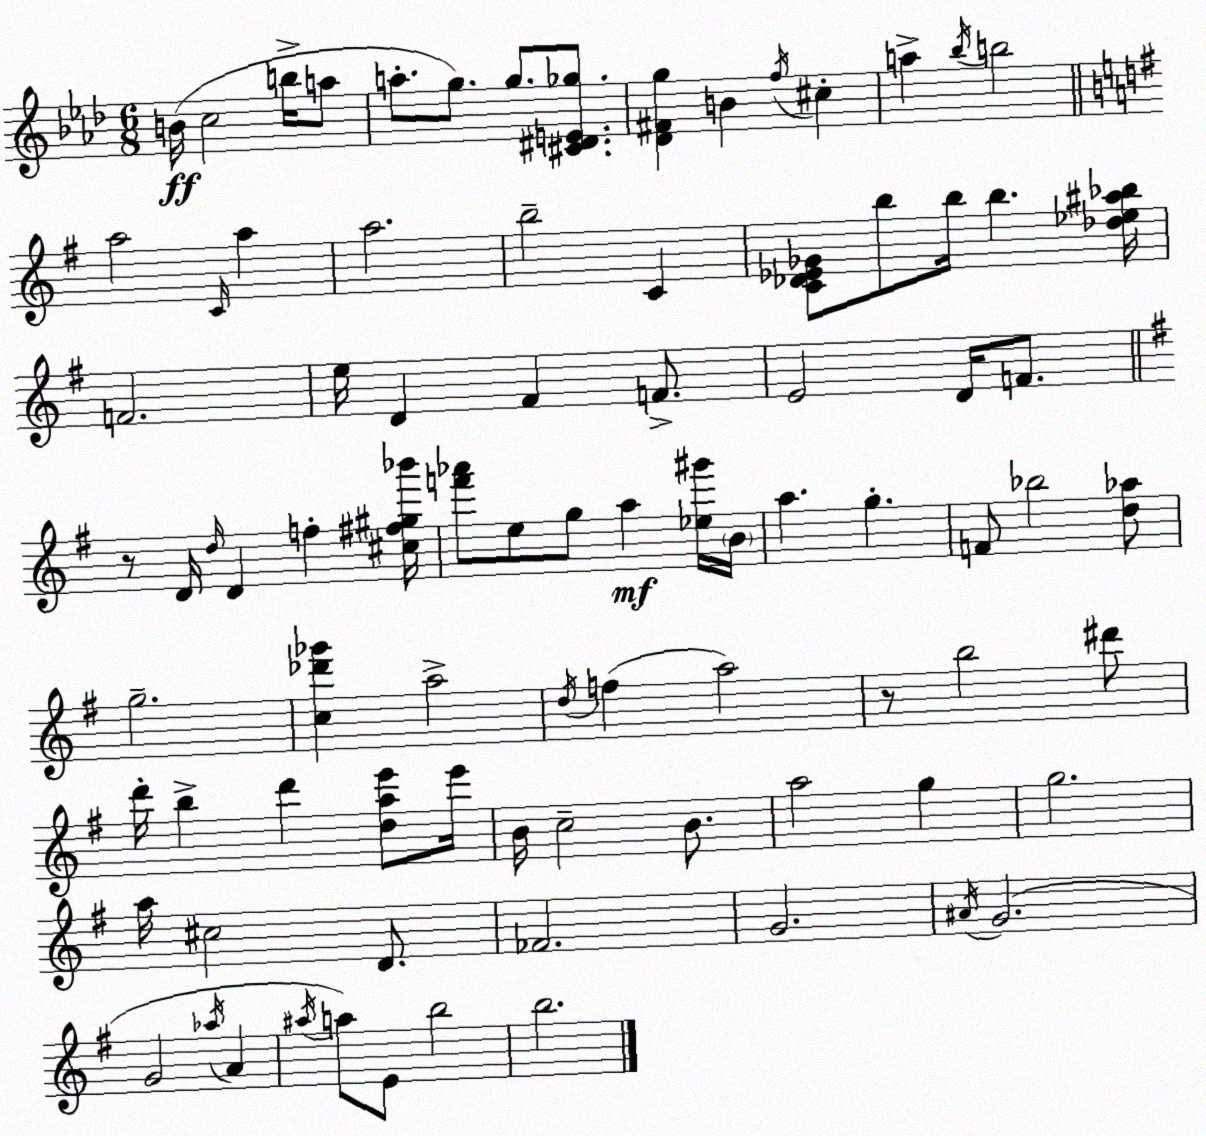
X:1
T:
M:6/8
L:1/8
K:Fm
(!ff!=B/2 c4 !accent!=b/2 =a | .=a3/2 g3/2) g3/2 [^C^D=E_g]3/2 | [D^Fg]2 =B2 {/=f/2} .^c2 | !accent!=a2 {/b/2} =b4 ||
K:G
a4 {C/2} a2 | a6 | !tenuto!b4 C2 | [C_D_E_G] b b/2 b3 [_d_e^a_b]/2 |
=F6 | e/2 D2 F2 !accent!=F3/2 | E4 D/2 =F3/2 ||
K:Em
z D/2 {d/2} D2 .=f2 [^c^f^g_b']/2 | [=f'_a'] e g !mf!=a2 [_e^g']/2 B/2 | a3 .g3 | =F _b4 [d_a] |
!tenuto!g6 | [c_d'_g']2 !accent!a4 | {/d/2} (=f2 a4) | z b4 ^d' |
.d'/2 !accent!b2 d'2 [dae'] e'/2 | B/2 !tenuto!c4 B3/2 | a4 g2 | g6 |
a/2 ^c4 D3/2 | _F6 | G6 | {/^A/2} (G6 |
G4 {/_a/2} =A2 | {/^a/2} =a) E b4 | b6 |]